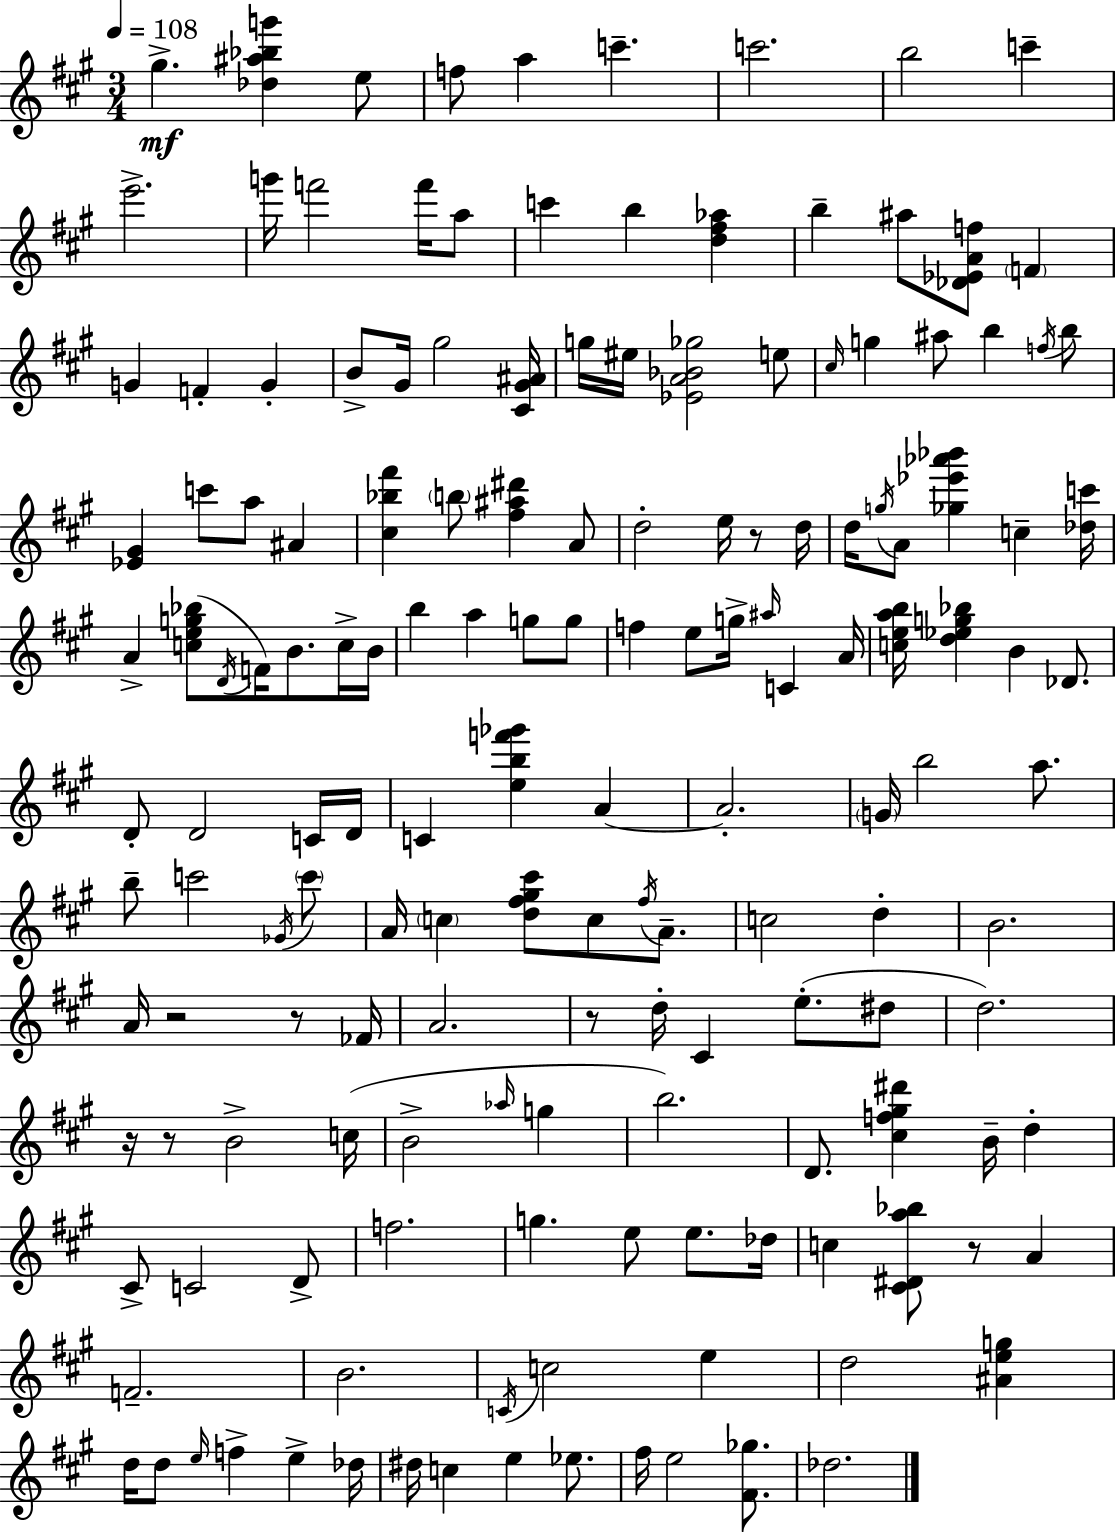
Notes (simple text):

G#5/q. [Db5,A#5,Bb5,G6]/q E5/e F5/e A5/q C6/q. C6/h. B5/h C6/q E6/h. G6/s F6/h F6/s A5/e C6/q B5/q [D5,F#5,Ab5]/q B5/q A#5/e [Db4,Eb4,A4,F5]/e F4/q G4/q F4/q G4/q B4/e G#4/s G#5/h [C#4,G#4,A#4]/s G5/s E#5/s [Eb4,A4,Bb4,Gb5]/h E5/e {C#5/s} G5/q A#5/e B5/q {F5/s} B5/e [Eb4,G#4]/q C6/e A5/e A#4/q [C#5,Bb5,F#6]/q B5/e [F#5,A#5,D#6]/q A4/e D5/h E5/s R/e D5/s D5/s {G5/s} A4/e [Gb5,Eb6,Ab6,Bb6]/q C5/q [Db5,C6]/s A4/q [C5,E5,G5,Bb5]/e {D4/s} F4/s B4/e. C5/s B4/s B5/q A5/q G5/e G5/e F5/q E5/e G5/s {A#5/s} C4/q A4/s [C5,E5,A5,B5]/s [D5,Eb5,G5,Bb5]/q B4/q Db4/e. D4/e D4/h C4/s D4/s C4/q [E5,B5,F6,Gb6]/q A4/q A4/h. G4/s B5/h A5/e. B5/e C6/h {Gb4/s} C6/e A4/s C5/q [D5,F#5,G#5,C#6]/e C5/e {F#5/s} A4/e. C5/h D5/q B4/h. A4/s R/h R/e Fb4/s A4/h. R/e D5/s C#4/q E5/e. D#5/e D5/h. R/s R/e B4/h C5/s B4/h {Ab5/s} G5/q B5/h. D4/e. [C#5,F5,G#5,D#6]/q B4/s D5/q C#4/e C4/h D4/e F5/h. G5/q. E5/e E5/e. Db5/s C5/q [C#4,D#4,A5,Bb5]/e R/e A4/q F4/h. B4/h. {C4/s} C5/h E5/q D5/h [A#4,E5,G5]/q D5/s D5/e {E5/s} F5/q E5/q Db5/s D#5/s C5/q E5/q Eb5/e. F#5/s E5/h [F#4,Gb5]/e. Db5/h.